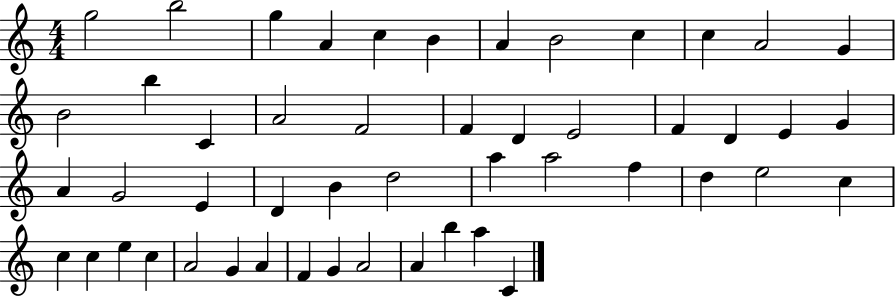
{
  \clef treble
  \numericTimeSignature
  \time 4/4
  \key c \major
  g''2 b''2 | g''4 a'4 c''4 b'4 | a'4 b'2 c''4 | c''4 a'2 g'4 | \break b'2 b''4 c'4 | a'2 f'2 | f'4 d'4 e'2 | f'4 d'4 e'4 g'4 | \break a'4 g'2 e'4 | d'4 b'4 d''2 | a''4 a''2 f''4 | d''4 e''2 c''4 | \break c''4 c''4 e''4 c''4 | a'2 g'4 a'4 | f'4 g'4 a'2 | a'4 b''4 a''4 c'4 | \break \bar "|."
}